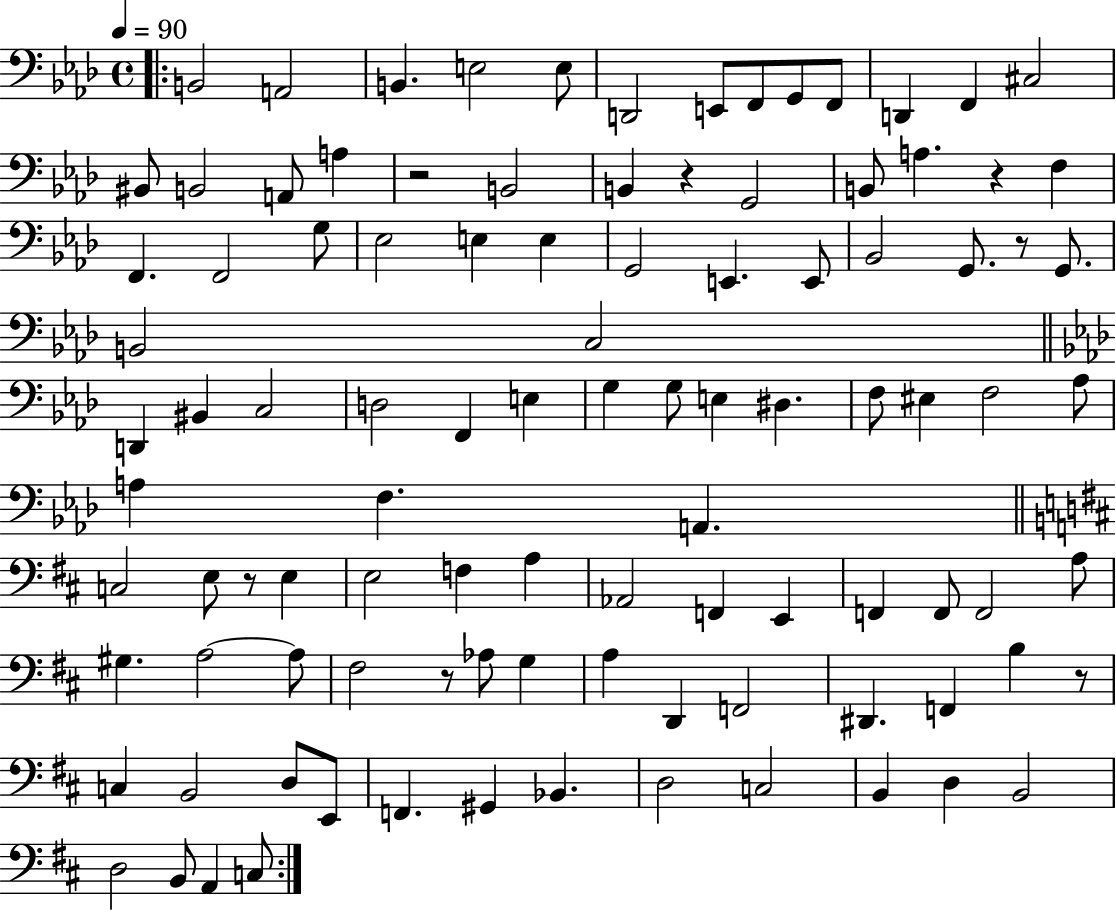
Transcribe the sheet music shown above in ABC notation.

X:1
T:
M:C
L:1/8
Q:1/4=90
K:Ab clef=bass
|: =B,,4 =A,,4 | =B,,3 =E,4 =E, | =D,,4 =E,, F,, G,, F,, | =D,,2 F,,2 ^C,4 |
^B,, =B,,4 =A,, =A,2 | z4 =B,,4 | =B,,2 z2 G,,4 | =B,, =A,3 z2 F,2 |
F,,3 F,,4 G, | E,4 =E,2 =E,2 | G,,4 =E,,3 =E,, | B,,4 G,,3/2 z G,,3/2 |
=B,,4 C,4 ||
K:Ab clef=bass
=D,,2 ^B,,2 C,4 | =D,4 F,,2 =E,2 | G,2 G, =E,2 ^D,3 | F, ^E,2 F,4 A, |
=A,2 F,3 =A,,3 ||
K:D clef=bass
=C,4 E, z E,2 | E,4 =F,2 A,2 | _A,,4 =F,,2 E,,2 | =F,,2 =F,, =F,,4 A, |
^G,3 A,4- A, | F,4 z _A, G,2 | A,2 D,,2 =F,,4 | ^D,,3 =F,,2 B,2 z |
=C,2 B,,4 D, E,, | =F,,3 ^G,,2 _B,,3 | D,4 =C,4 | B,,2 D,2 B,,4 |
D,4 B,, A,,2 =C, :|